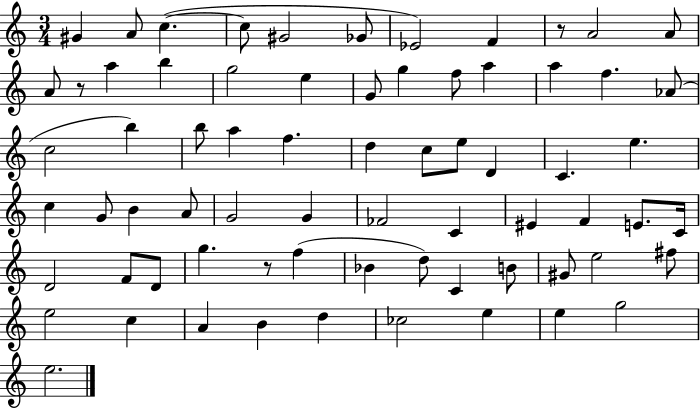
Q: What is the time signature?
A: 3/4